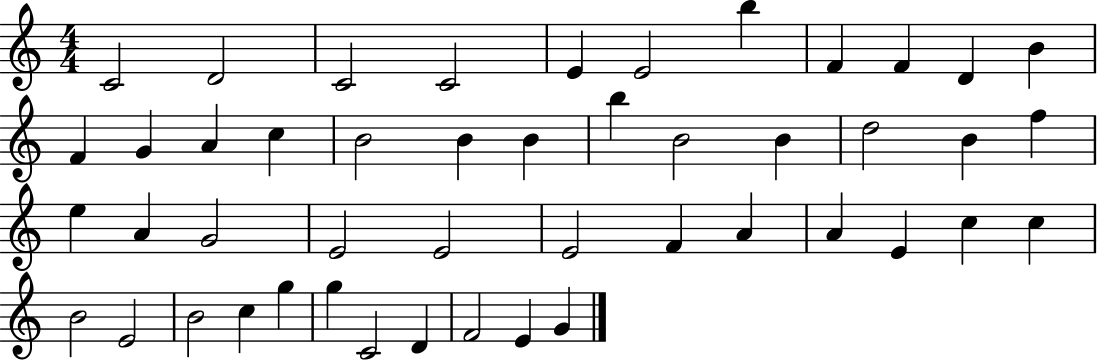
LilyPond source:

{
  \clef treble
  \numericTimeSignature
  \time 4/4
  \key c \major
  c'2 d'2 | c'2 c'2 | e'4 e'2 b''4 | f'4 f'4 d'4 b'4 | \break f'4 g'4 a'4 c''4 | b'2 b'4 b'4 | b''4 b'2 b'4 | d''2 b'4 f''4 | \break e''4 a'4 g'2 | e'2 e'2 | e'2 f'4 a'4 | a'4 e'4 c''4 c''4 | \break b'2 e'2 | b'2 c''4 g''4 | g''4 c'2 d'4 | f'2 e'4 g'4 | \break \bar "|."
}